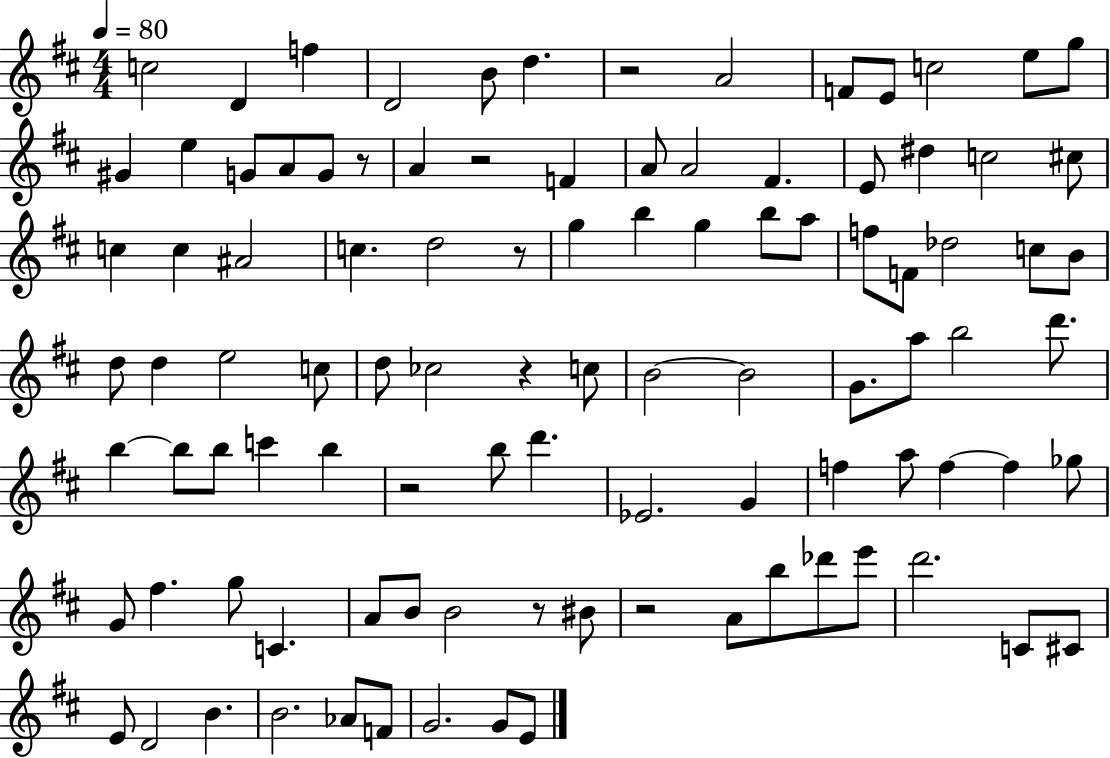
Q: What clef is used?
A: treble